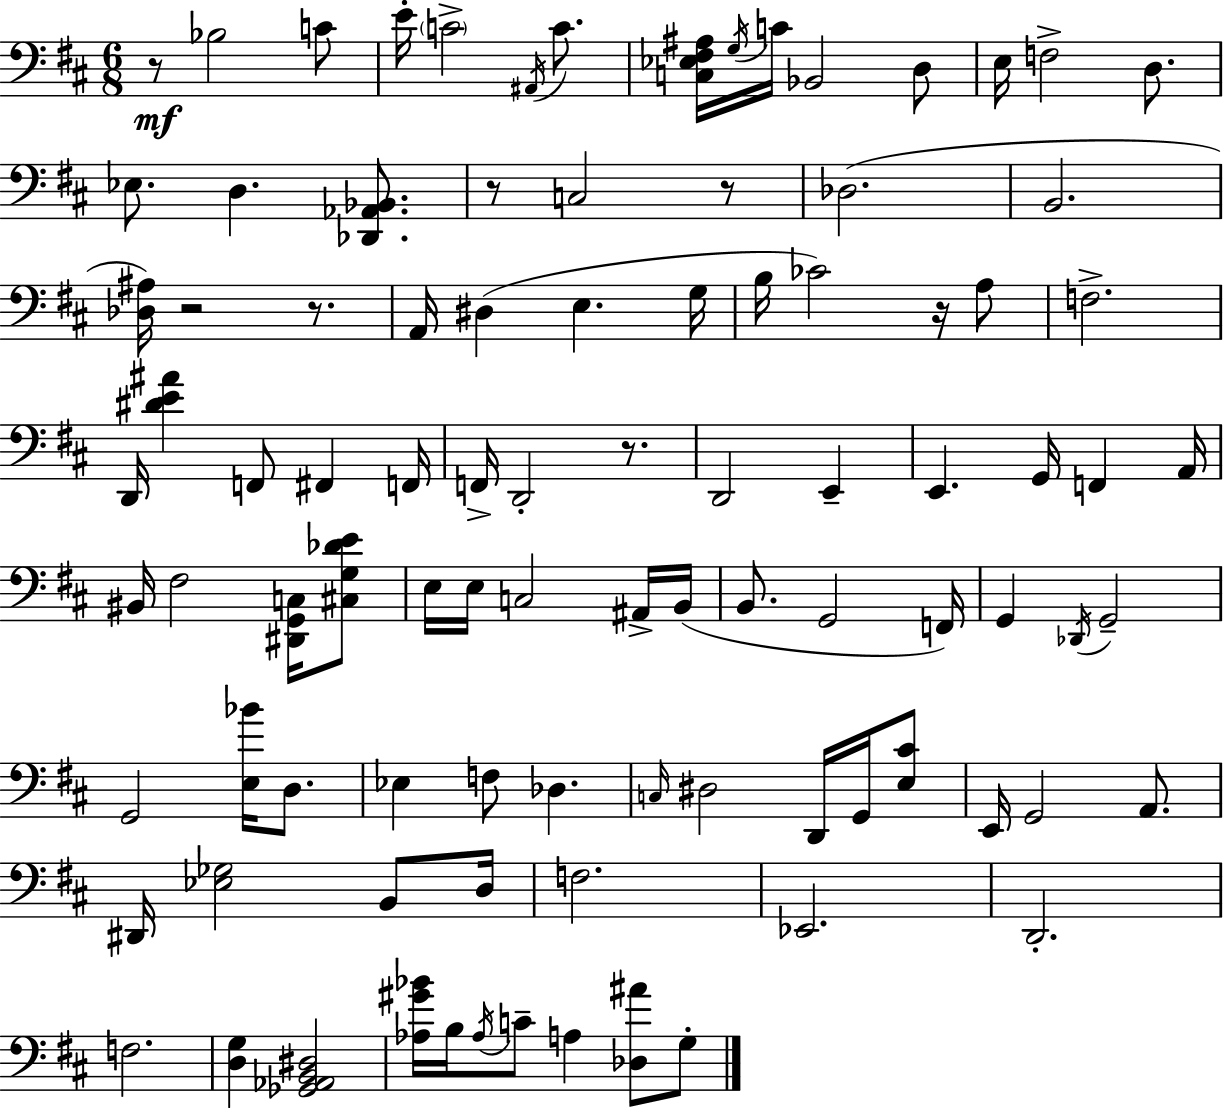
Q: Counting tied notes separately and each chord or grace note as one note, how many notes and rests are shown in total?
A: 95